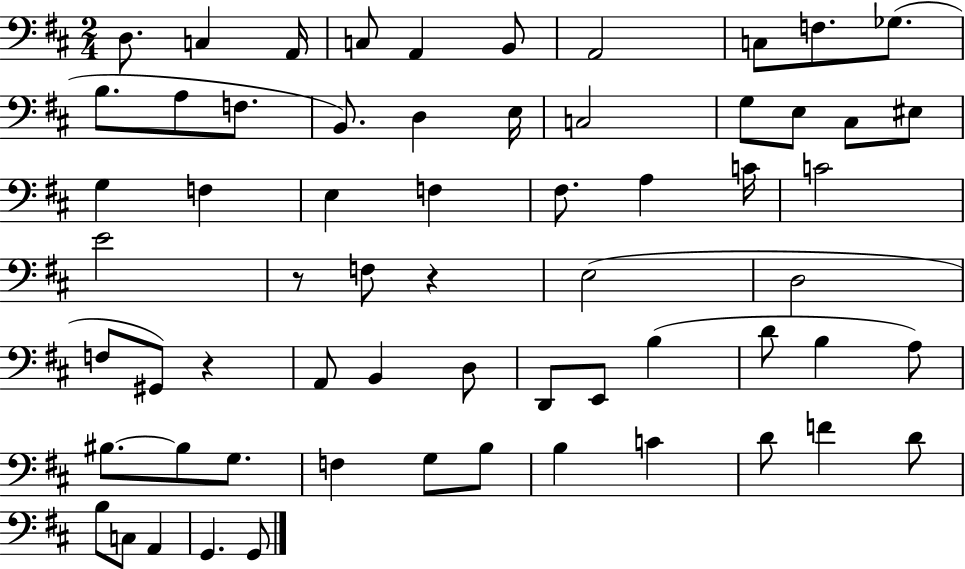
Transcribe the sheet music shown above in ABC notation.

X:1
T:
M:2/4
L:1/8
K:D clef=bass
D,3/2 =C,2 A,,/2 | =C, A,,2 B,, | A,,4 | =C, =F,3/2 (_G,3/2 |
B,3/2 A, =F,3/2 | B,,3/2) D,2 E,/2 | =C,4 | G, E, C, ^E, |
G,2 =F,2 | E,2 =F,2 | F,3/2 A,2 =C/2 | =C4 |
E4 | z =F, z2 | (E,4 | D,4 |
=F, ^G,,) z2 | A,, B,,2 D, | D,, E,, (B,2 | D B,2 A,) |
^B,3/2- ^B, G,3/2 | =F,2 G, B, | B,2 =C2 | D =F2 D |
B, =C, A,,2 | G,,3 G,, |]